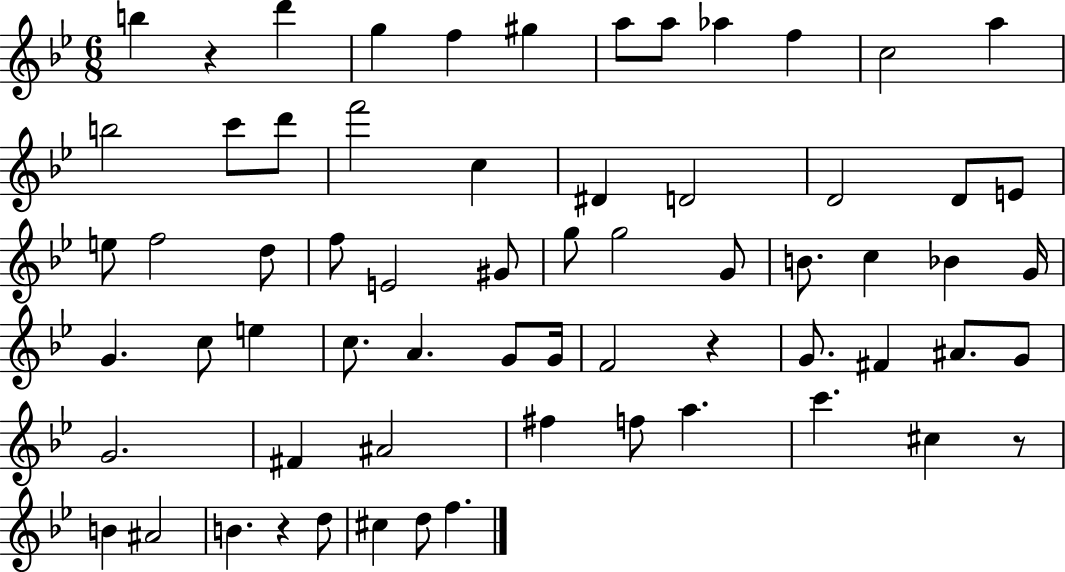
X:1
T:
M:6/8
L:1/8
K:Bb
=b2 z2 d'2 | g2 f2 ^g2 | a a _a2 f2 | c4 a2 |
=b4 c' d' | f'4 c2 | ^D2 =D4 | D4 D =E |
=e f4 d | f =E4 ^G | g g4 G | =B3/2 c2 _B2 G/2 |
G3 c =e2 | c3/2 A3 G G/2 | F4 z2 | G3/2 ^F2 ^A3/2 G |
G6 | ^F2 ^A4 | ^f2 =f a3 | c'3 ^c2 z |
=B2 ^A4 | =B3 z2 d | ^c2 d f3 |]